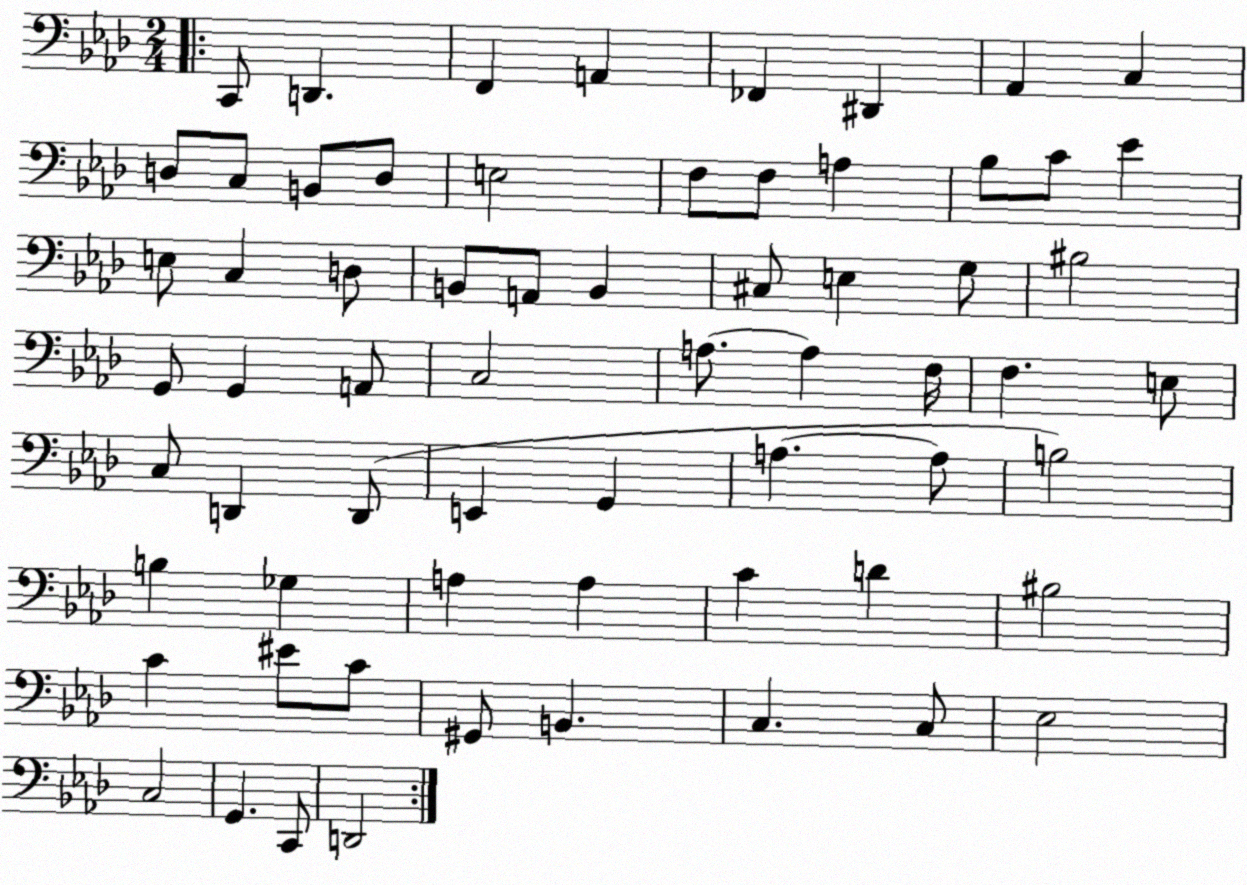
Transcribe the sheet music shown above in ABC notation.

X:1
T:
M:2/4
L:1/8
K:Ab clef=bass
|: C,, =D,,3 | F,,2 =A,,2 | _F,,2 ^D,,2 | A,,2 C,2 |
=D, C, =B,, =D, | =E,4 | F, F, =A,2 | B, C E2 |
=E, C,2 =D, | =B,, =A,, =B,,2 | ^C, =E,2 G, | ^B,4 |
G,, G,,2 =A,, | C,4 | =A,3/2- =A,2 F,/2 | F,3 =E, |
C, =D,,2 (=D,, | =E,,2 G,,2 | =A,3- =A, | =B,4) |
=B,2 _G,2 | =A,2 =A,2 | C2 =D2 | ^B,4 |
C2 ^E C | ^G,, =B,,3 | C,3 C, | E,4 |
C,4 | G,,3 C,, | =D,,4 :|